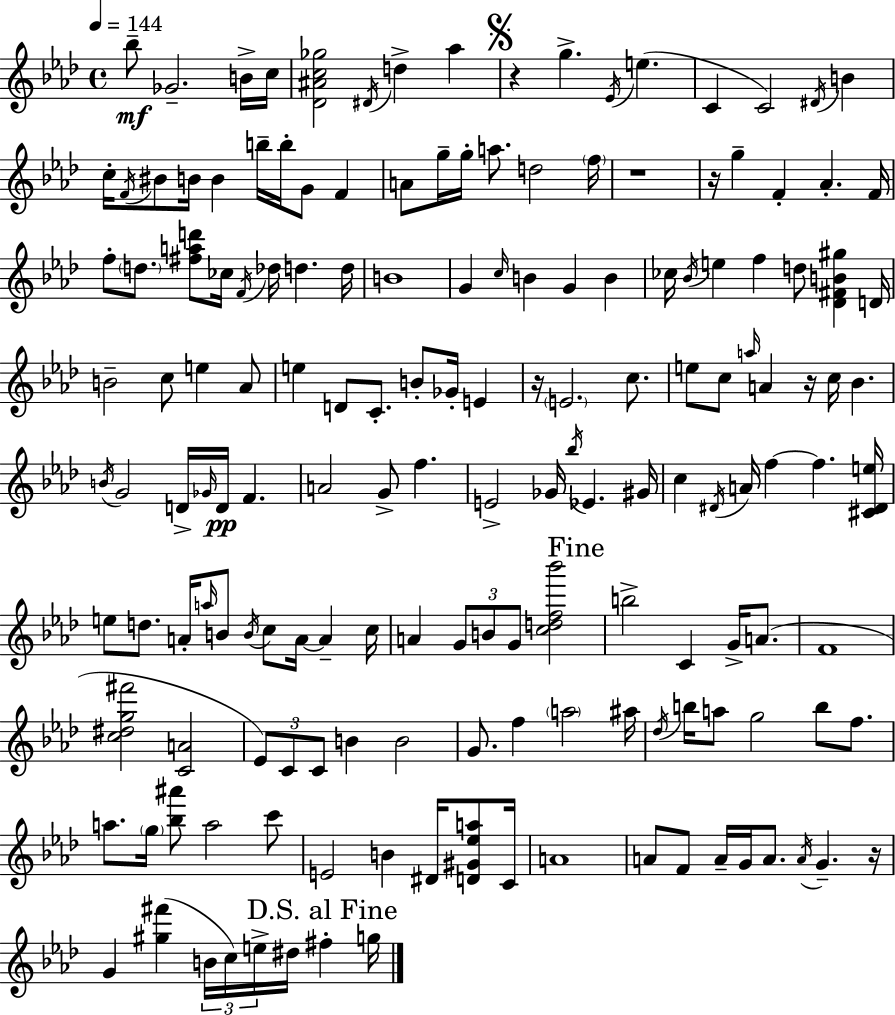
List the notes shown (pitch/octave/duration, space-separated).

Bb5/e Gb4/h. B4/s C5/s [Db4,A#4,C5,Gb5]/h {D#4/s} D5/q Ab5/q R/q G5/q. {Eb4/s} E5/q. C4/q C4/h {D#4/s} B4/q C5/s {F4/s} B#4/e B4/s B4/q B5/s B5/s G4/e F4/q A4/e G5/s G5/s A5/e. D5/h F5/s R/w R/s G5/q F4/q Ab4/q. F4/s F5/e D5/e. [F#5,A5,D6]/e Cb5/s {F4/s} Db5/s D5/q. D5/s B4/w G4/q {C5/s} B4/q G4/q B4/q Cb5/s {Bb4/s} E5/q F5/q D5/e [Db4,F#4,B4,G#5]/q D4/s B4/h C5/e E5/q Ab4/e E5/q D4/e C4/e. B4/e Gb4/s E4/q R/s E4/h. C5/e. E5/e C5/e {A5/s} A4/q R/s C5/s Bb4/q. {B4/s} G4/h D4/s {Gb4/s} D4/s F4/q. A4/h G4/e F5/q. E4/h Gb4/s {Bb5/s} Eb4/q. G#4/s C5/q {D#4/s} A4/s F5/q F5/q. [C#4,D#4,E5]/s E5/e D5/e. A4/s {A5/s} B4/e {B4/s} C5/e A4/s A4/q C5/s A4/q 3(G4/e B4/e G4/e) [C5,D5,F5,Bb6]/h B5/h C4/q G4/s A4/e. F4/w [C5,D#5,G5,F#6]/h [C4,A4]/h 3(Eb4/e C4/e C4/e) B4/q B4/h G4/e. F5/q A5/h A#5/s {Db5/s} B5/s A5/e G5/h B5/e F5/e. A5/e. G5/s [Bb5,A#6]/e A5/h C6/e E4/h B4/q D#4/s [D4,G#4,Eb5,A5]/e C4/s A4/w A4/e F4/e A4/s G4/s A4/e. {A4/s} G4/q. R/s G4/q [G#5,F#6]/q 3(B4/s C5/s E5/s) D#5/s F#5/q G5/s